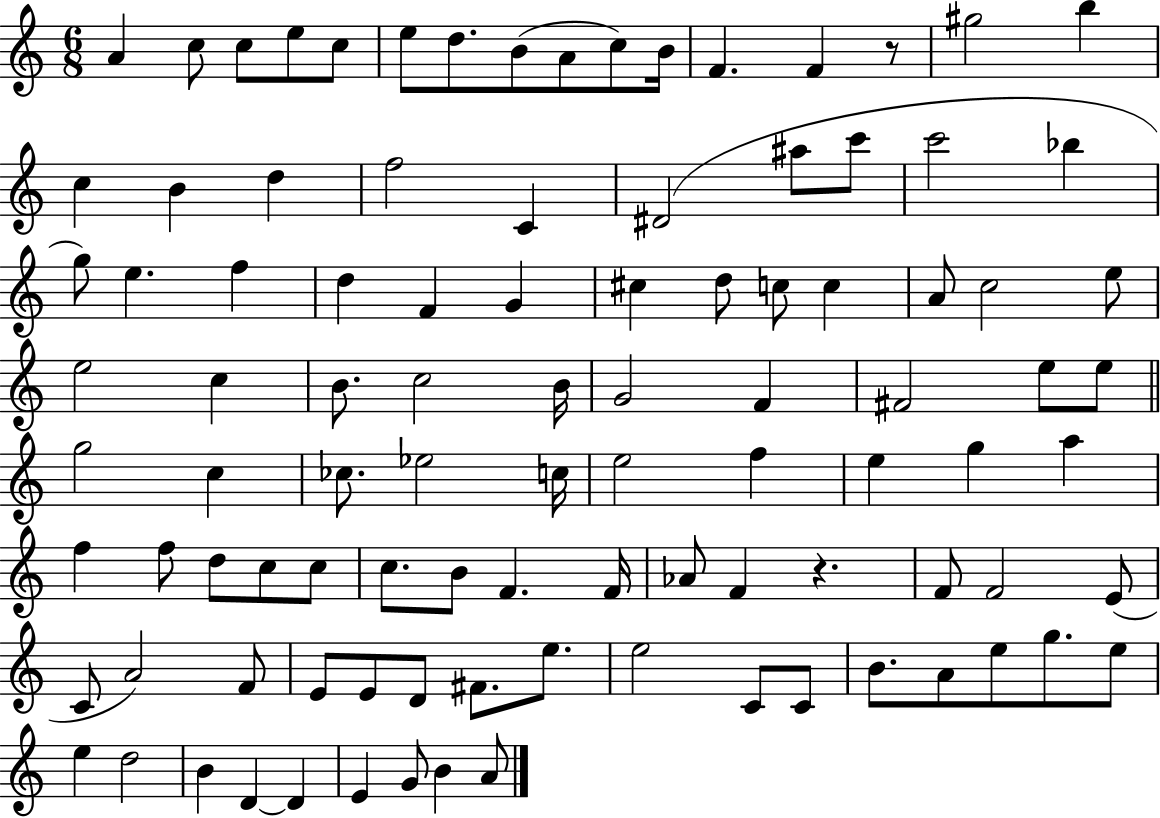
A4/q C5/e C5/e E5/e C5/e E5/e D5/e. B4/e A4/e C5/e B4/s F4/q. F4/q R/e G#5/h B5/q C5/q B4/q D5/q F5/h C4/q D#4/h A#5/e C6/e C6/h Bb5/q G5/e E5/q. F5/q D5/q F4/q G4/q C#5/q D5/e C5/e C5/q A4/e C5/h E5/e E5/h C5/q B4/e. C5/h B4/s G4/h F4/q F#4/h E5/e E5/e G5/h C5/q Cb5/e. Eb5/h C5/s E5/h F5/q E5/q G5/q A5/q F5/q F5/e D5/e C5/e C5/e C5/e. B4/e F4/q. F4/s Ab4/e F4/q R/q. F4/e F4/h E4/e C4/e A4/h F4/e E4/e E4/e D4/e F#4/e. E5/e. E5/h C4/e C4/e B4/e. A4/e E5/e G5/e. E5/e E5/q D5/h B4/q D4/q D4/q E4/q G4/e B4/q A4/e